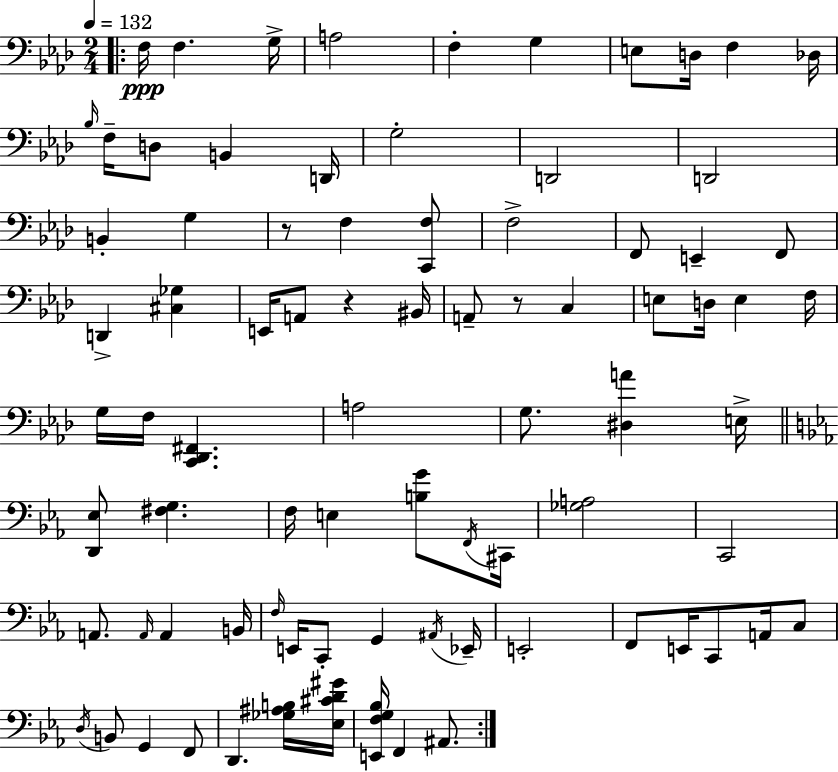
F3/s F3/q. G3/s A3/h F3/q G3/q E3/e D3/s F3/q Db3/s {Bb3/s} F3/s D3/e B2/q D2/s G3/h D2/h D2/h B2/q G3/q R/e F3/q [C2,F3]/e F3/h F2/e E2/q F2/e D2/q [C#3,Gb3]/q E2/s A2/e R/q B#2/s A2/e R/e C3/q E3/e D3/s E3/q F3/s G3/s F3/s [C2,Db2,F#2]/q. A3/h G3/e. [D#3,A4]/q E3/s [D2,Eb3]/e [F#3,G3]/q. F3/s E3/q [B3,G4]/e {F2/s} C#2/s [Gb3,A3]/h C2/h A2/e. {A2/s} A2/q B2/s {F3/s} E2/s C2/e G2/q {A#2/s} Eb2/s E2/h F2/e E2/s C2/e A2/s C3/e {D3/s} B2/e G2/q F2/e D2/q. [Gb3,A#3,B3]/s [Eb3,C#4,D4,G#4]/s [E2,F3,G3,Bb3]/s F2/q A#2/e.